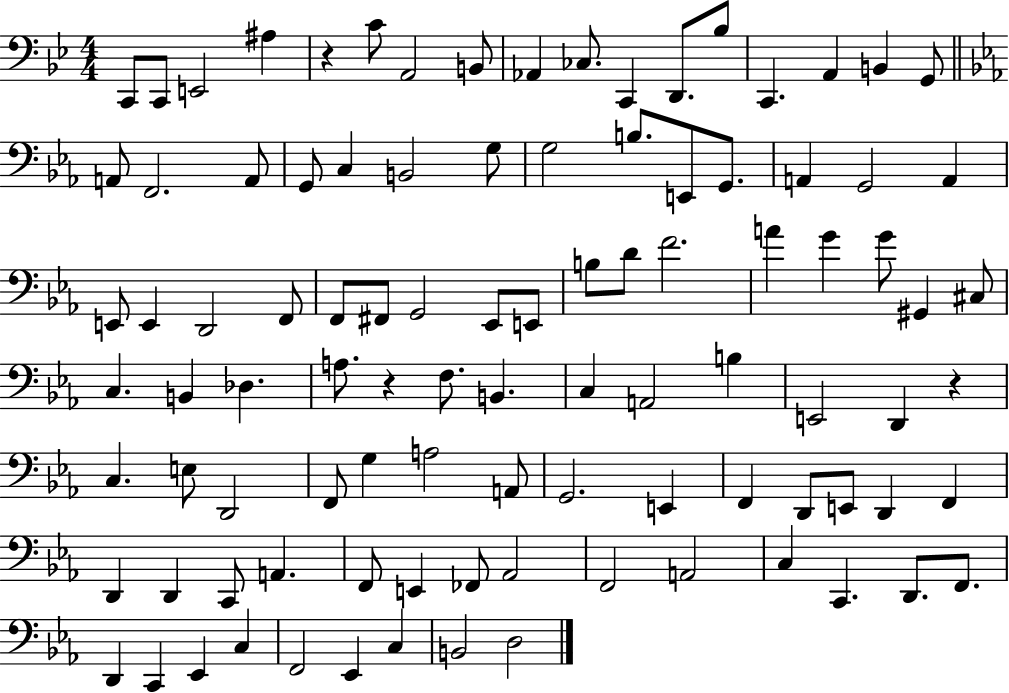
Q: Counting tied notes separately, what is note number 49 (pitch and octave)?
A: B2